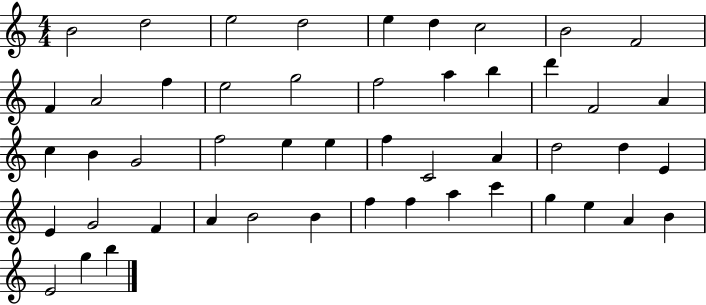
{
  \clef treble
  \numericTimeSignature
  \time 4/4
  \key c \major
  b'2 d''2 | e''2 d''2 | e''4 d''4 c''2 | b'2 f'2 | \break f'4 a'2 f''4 | e''2 g''2 | f''2 a''4 b''4 | d'''4 f'2 a'4 | \break c''4 b'4 g'2 | f''2 e''4 e''4 | f''4 c'2 a'4 | d''2 d''4 e'4 | \break e'4 g'2 f'4 | a'4 b'2 b'4 | f''4 f''4 a''4 c'''4 | g''4 e''4 a'4 b'4 | \break e'2 g''4 b''4 | \bar "|."
}